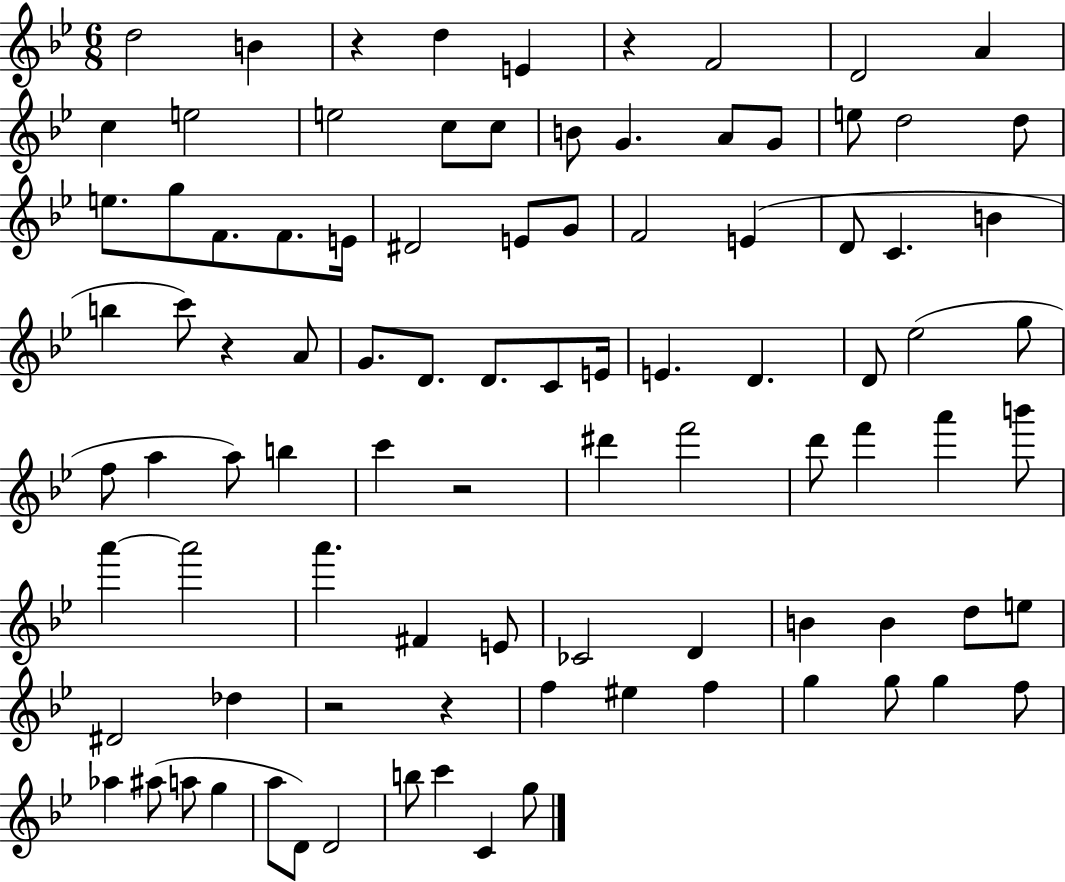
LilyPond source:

{
  \clef treble
  \numericTimeSignature
  \time 6/8
  \key bes \major
  d''2 b'4 | r4 d''4 e'4 | r4 f'2 | d'2 a'4 | \break c''4 e''2 | e''2 c''8 c''8 | b'8 g'4. a'8 g'8 | e''8 d''2 d''8 | \break e''8. g''8 f'8. f'8. e'16 | dis'2 e'8 g'8 | f'2 e'4( | d'8 c'4. b'4 | \break b''4 c'''8) r4 a'8 | g'8. d'8. d'8. c'8 e'16 | e'4. d'4. | d'8 ees''2( g''8 | \break f''8 a''4 a''8) b''4 | c'''4 r2 | dis'''4 f'''2 | d'''8 f'''4 a'''4 b'''8 | \break a'''4~ a'''2 | a'''4. fis'4 e'8 | ces'2 d'4 | b'4 b'4 d''8 e''8 | \break dis'2 des''4 | r2 r4 | f''4 eis''4 f''4 | g''4 g''8 g''4 f''8 | \break aes''4 ais''8( a''8 g''4 | a''8 d'8) d'2 | b''8 c'''4 c'4 g''8 | \bar "|."
}